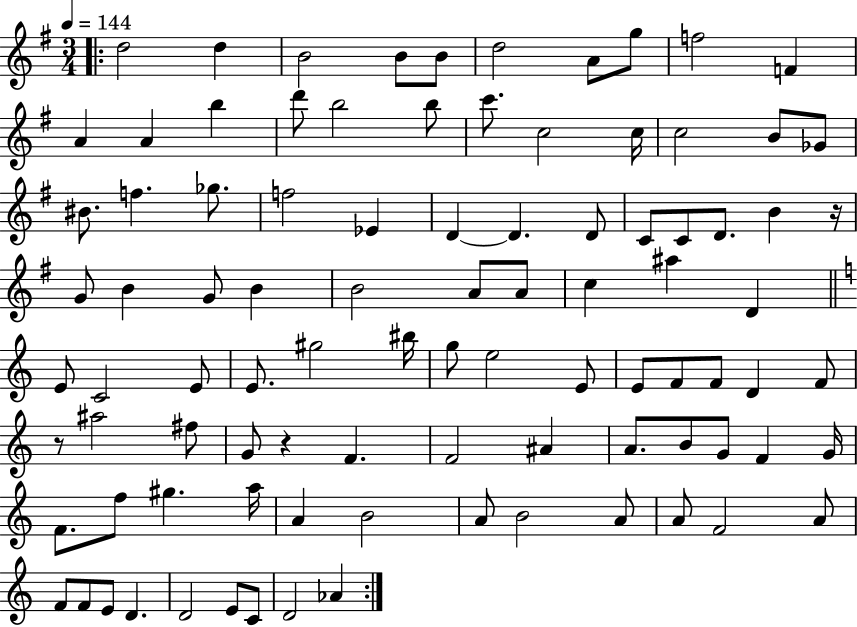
X:1
T:
M:3/4
L:1/8
Q:1/4=144
K:G
|: d4 d2 | B4 B B | d4 A g | =f4 =F2 |
A2 A2 b2 | d' b4 b | c'3/2 c4 c/2 | c4 B _G |
^B3/2 =f3 _g3/2 | =f4 _E2 | D2- D3 D | C C D3/2 B2 z/2 |
G B2 G B2 | B4 A A | c2 ^a2 D2 ||
K:Am
E C4 E | E3/2 ^g4 ^b/2 | g e4 E | E F F D2 F |
z ^a4 ^f | G z2 F3 | F4 ^A2 | A3/2 B G F2 G/2 |
F3/2 f ^g3 a/2 | A2 B4 | A B4 A | A F4 A |
F F E D3 | D4 E C | D4 _A2 :|